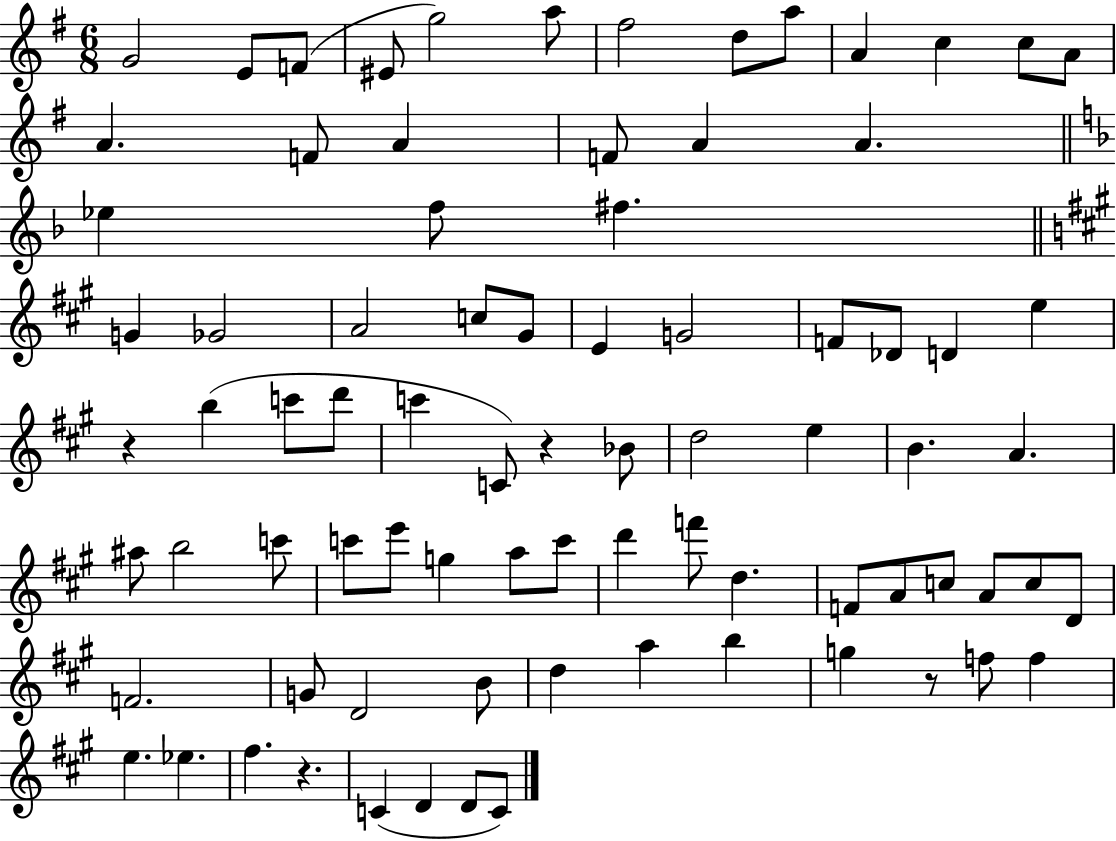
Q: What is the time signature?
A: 6/8